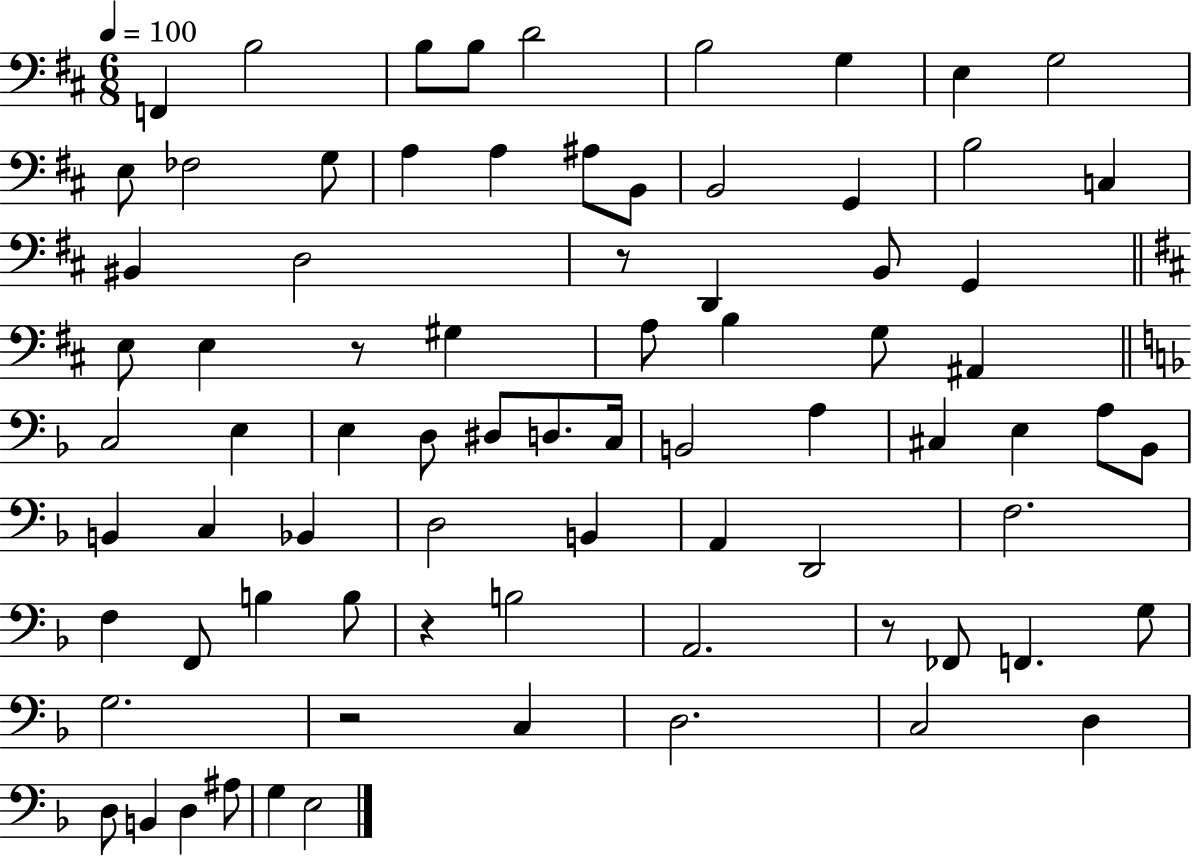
X:1
T:
M:6/8
L:1/8
Q:1/4=100
K:D clef=bass
=F,,2 B,4 | B, B, D4 | B,4 G,2 | E,2 G,4 |
E, _F,4 G, | A,2 A,2 ^A, B,, | B,,4 G,,2 | B,4 =C,2 |
^B,,2 D,4 | z D,,2 B,, G,,2 ||
K:Bm clef=bass
E, E,2 z ^G,2 | A, B,2 G, ^A,,2 ||
K:F clef=bass
C,4 E,2 | E,2 D, ^D, =D,3/2 C,/2 | =B,,4 A,2 | ^C,2 E,2 A, B,, |
=B,,2 C,2 _B,,2 | D,4 =B,,2 | A,,2 D,,4 | F,6 |
F,2 F,, =B,2 =B, | z2 =B,4 | A,,6 | z _F,, =F,,3 G, |
G,6 | z4 C,2 | D,6 | C,4 D,2 |
D, =B,,2 D,2 ^A, | G,2 E,4 |]